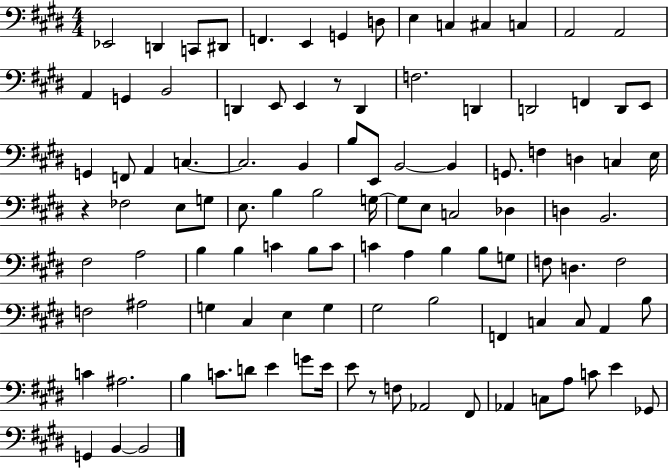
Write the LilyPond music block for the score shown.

{
  \clef bass
  \numericTimeSignature
  \time 4/4
  \key e \major
  ees,2 d,4 c,8 dis,8 | f,4. e,4 g,4 d8 | e4 c4 cis4 c4 | a,2 a,2 | \break a,4 g,4 b,2 | d,4 e,8 e,4 r8 d,4 | f2. d,4 | d,2 f,4 d,8 e,8 | \break g,4 f,8 a,4 c4.~ | c2. b,4 | b8 e,8 b,2~ b,4 | g,8. f4 d4 c4 e16 | \break r4 fes2 e8 g8 | e8. b4 b2 g16~ | g8 e8 c2 des4 | d4 b,2. | \break fis2 a2 | b4 b4 c'4 b8 c'8 | c'4 a4 b4 b8 g8 | f8 d4. f2 | \break f2 ais2 | g4 cis4 e4 g4 | gis2 b2 | f,4 c4 c8 a,4 b8 | \break c'4 ais2. | b4 c'8. d'8 e'4 g'8 e'16 | e'8 r8 f8 aes,2 fis,8 | aes,4 c8 a8 c'8 e'4 ges,8 | \break g,4 b,4~ b,2 | \bar "|."
}